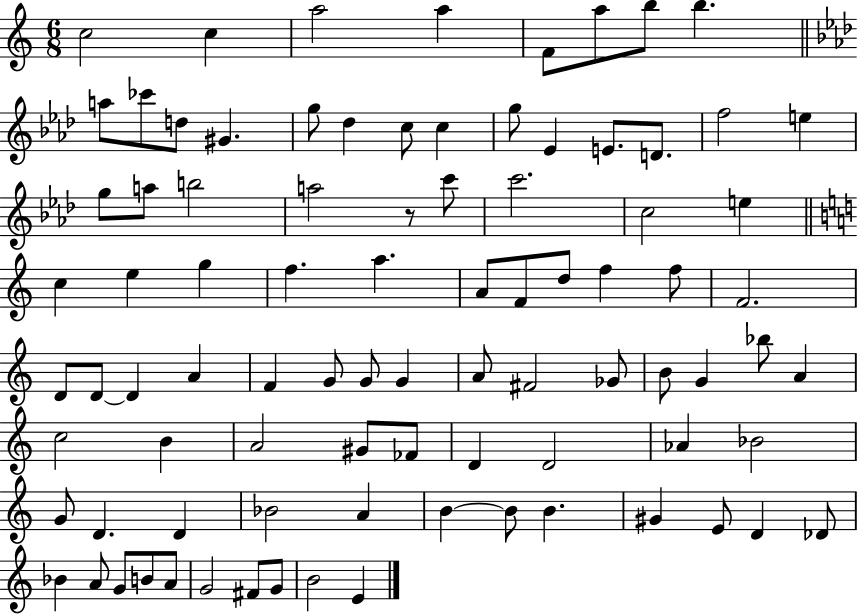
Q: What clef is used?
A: treble